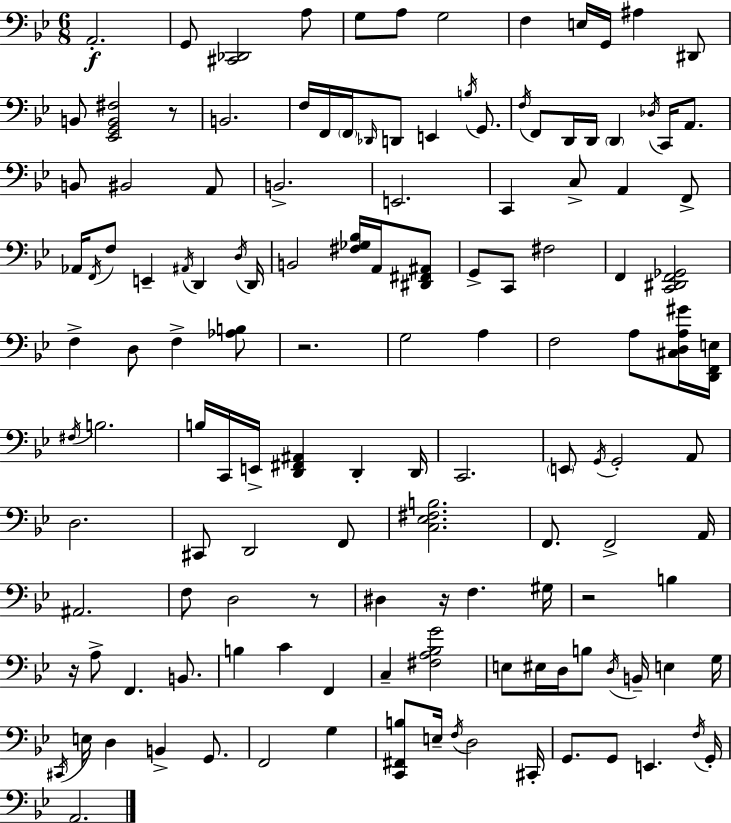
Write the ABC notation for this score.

X:1
T:
M:6/8
L:1/8
K:Bb clef=bass
!f!.A,,6 | G,, [^C,,_D,,]4 A, | G, A, G,4 | F,2 =E,/2 G,,/2 ^A,2 ^D,, |
=B,, [E,,G,,=B,,^F,]4 z | =B,,6 | F,/2 F,,/2 F,,/2 {_D,,/2} =D,, =E,,2 {/=B,/2} G,,3/2 | {/F,/2} F,, D,,/2 D,,/2 D,,2 {/_D,/2} C,,/2 A,,3/2 |
=B,, ^B,,4 A,, | !accent!=B,,6 | =E,,6 | C,,2 !accent!C, A,,2 !accent!F,, |
_A,,/2 {/F,,/2} F, !tenuto!=E,,2 {/^A,,/2} D,,2 {/D,/2} D,,/2 | =B,,4 [^F,_G,_B,]/2 A,,/2 [^D,,^F,,^A,,] | !accent!G,, C,, ^F,4 | F,,2 [C,,^D,,F,,_G,,]4 |
!accent!F,2 D, !accent!F,2 [_A,=B,] | z6 | G,4 A,2 | F,4 A, [^C,D,A,^G]/2 [D,,F,,=E,]/2 |
{/^F,/2} =B,6 | =B,/2 C,,/2 !accent!=E,,/2 [D,,^F,,^A,,]2 .D,,2 D,,/2 | C,,6 | =E,, {/G,,/2} .G,,4 A,, |
D,6 | ^C,, D,,4 F,, | [C,E,^F,=B,]6 | F,,3/2 !accent!F,,4 A,,/2 |
^A,,6 | F, D,4 z | ^D,2 z/2 F,3 ^G,/2 | z4 =B,2 |
z/2 !accent!A, F,,3 =B,,3/2 | =B,2 C2 F,,2 | !tenuto!C,2 [^F,A,B,G]4 | =E, ^E,/2 D,/2 =B, {/D,/2} !tenuto!=B,,/2 =E,2 G,/2 |
{/^C,,/2} =E,/2 D,2 !accent!=B,,2 G,,3/2 | F,,4 G,2 | [C,,^F,,=B,] !tenuto!=E,/2 {/=F,/2} D,4 .^C,,/2 | G,,3/2 G,, =E,,3 {/F,/2} .G,,/2 |
A,,6 |]